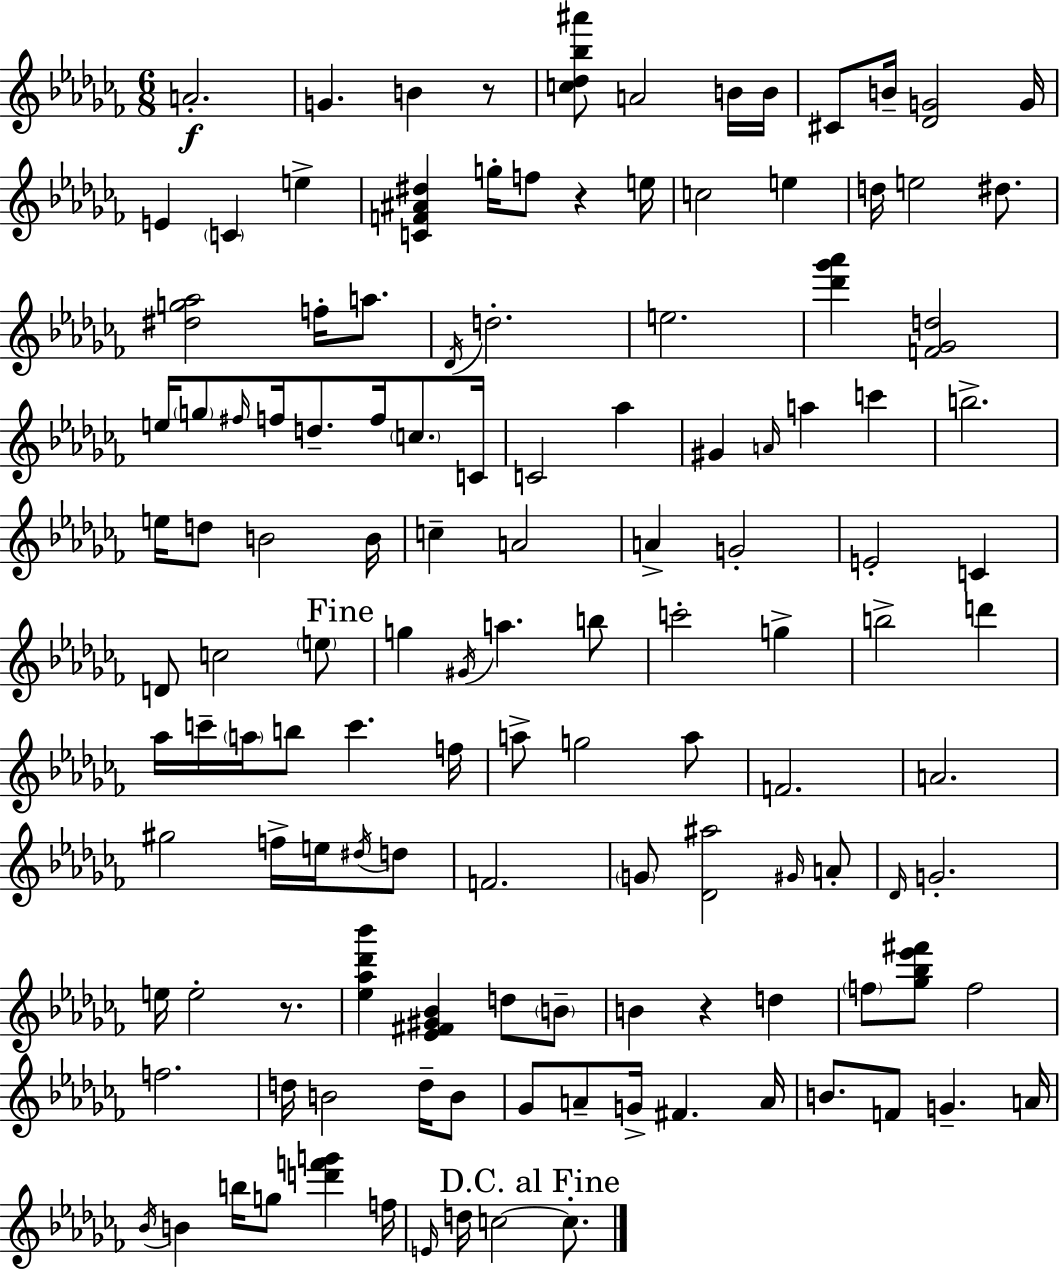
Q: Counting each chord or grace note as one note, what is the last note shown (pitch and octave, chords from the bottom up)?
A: C5